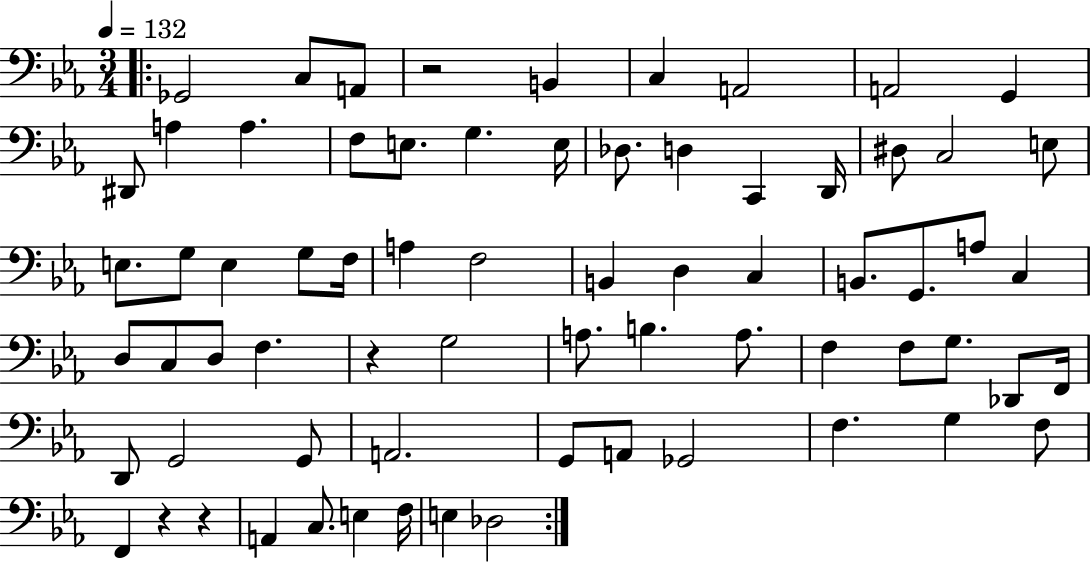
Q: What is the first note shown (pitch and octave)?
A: Gb2